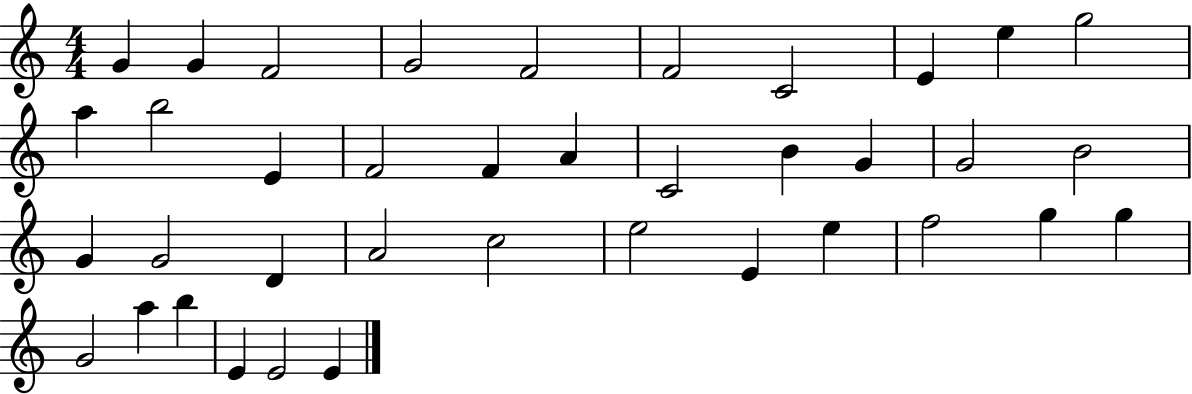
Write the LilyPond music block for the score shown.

{
  \clef treble
  \numericTimeSignature
  \time 4/4
  \key c \major
  g'4 g'4 f'2 | g'2 f'2 | f'2 c'2 | e'4 e''4 g''2 | \break a''4 b''2 e'4 | f'2 f'4 a'4 | c'2 b'4 g'4 | g'2 b'2 | \break g'4 g'2 d'4 | a'2 c''2 | e''2 e'4 e''4 | f''2 g''4 g''4 | \break g'2 a''4 b''4 | e'4 e'2 e'4 | \bar "|."
}